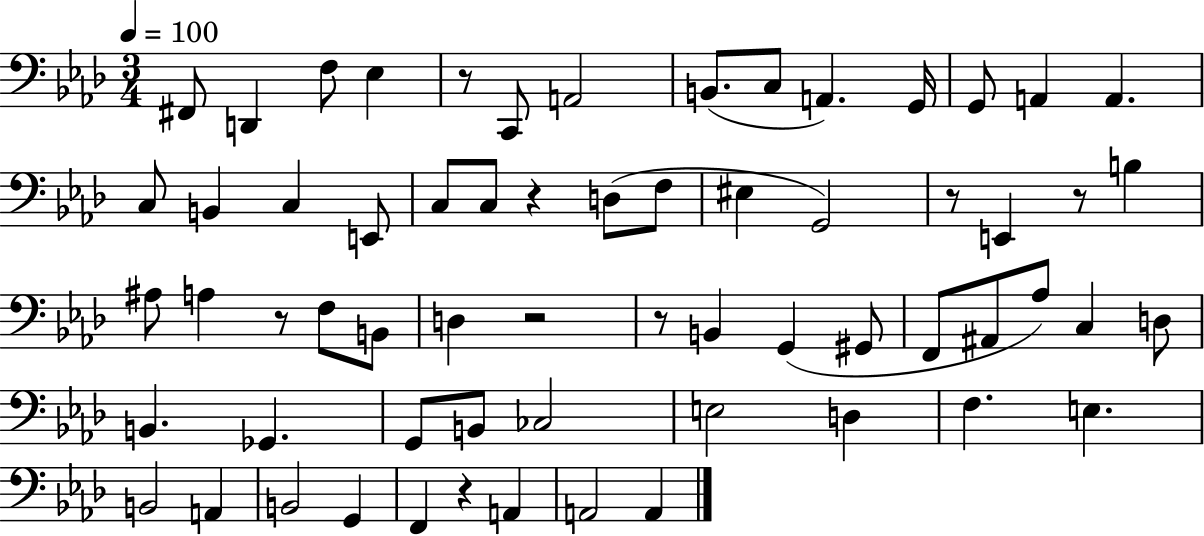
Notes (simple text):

F#2/e D2/q F3/e Eb3/q R/e C2/e A2/h B2/e. C3/e A2/q. G2/s G2/e A2/q A2/q. C3/e B2/q C3/q E2/e C3/e C3/e R/q D3/e F3/e E#3/q G2/h R/e E2/q R/e B3/q A#3/e A3/q R/e F3/e B2/e D3/q R/h R/e B2/q G2/q G#2/e F2/e A#2/e Ab3/e C3/q D3/e B2/q. Gb2/q. G2/e B2/e Cb3/h E3/h D3/q F3/q. E3/q. B2/h A2/q B2/h G2/q F2/q R/q A2/q A2/h A2/q